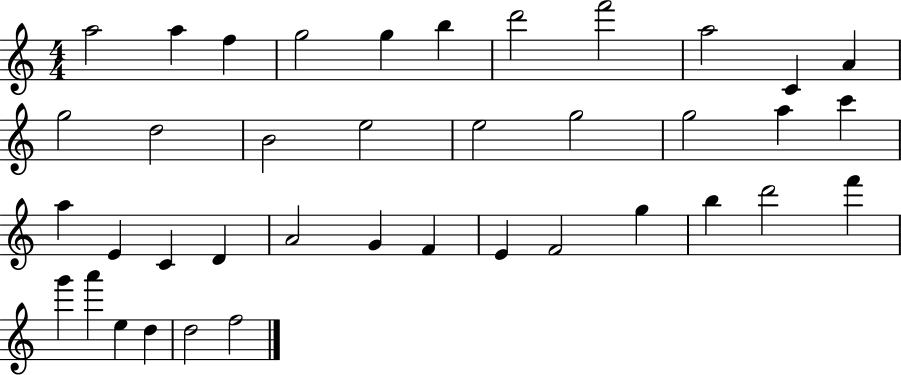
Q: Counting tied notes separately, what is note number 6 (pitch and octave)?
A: B5